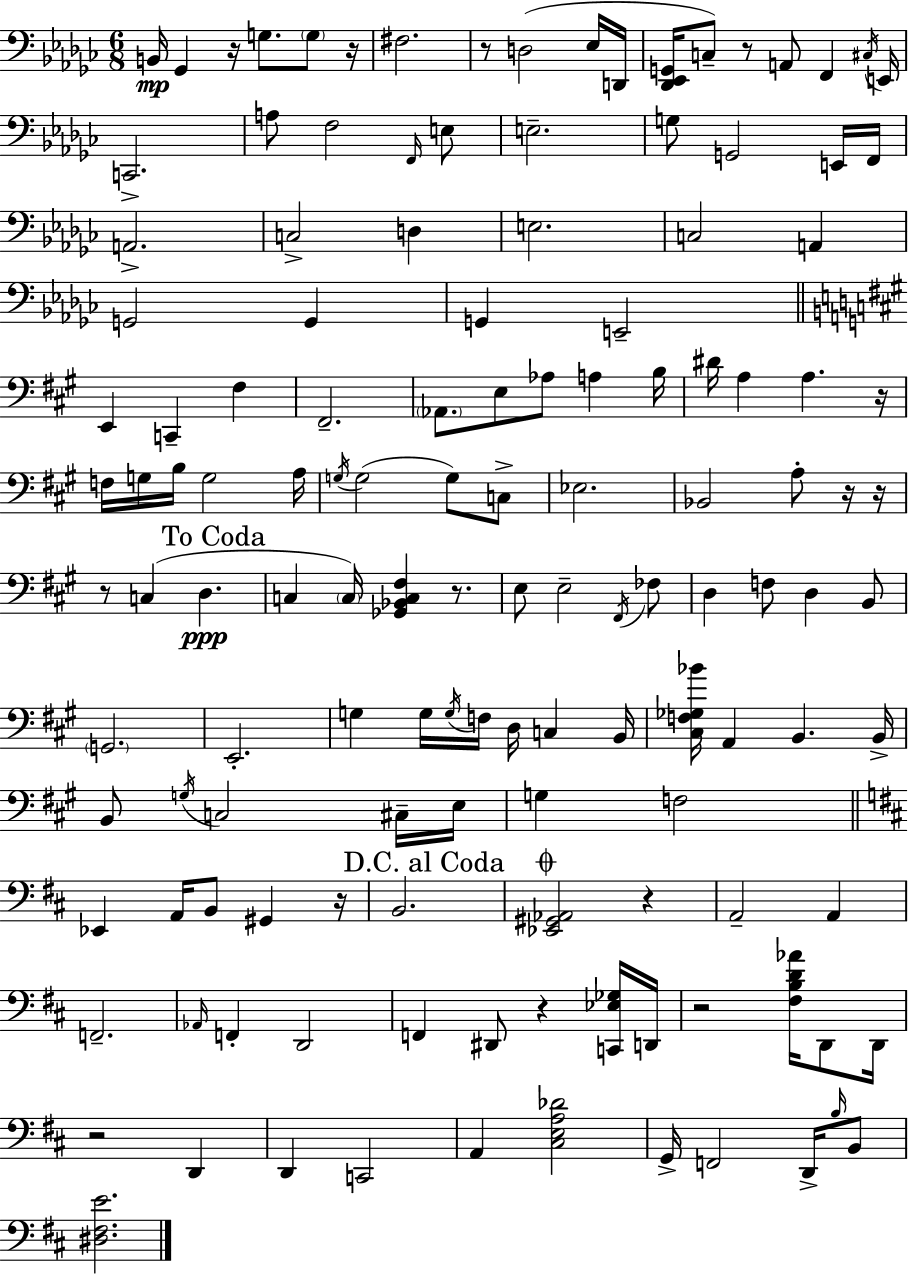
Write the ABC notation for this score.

X:1
T:
M:6/8
L:1/8
K:Ebm clef=bass
!mp!=B,,/2 G,,2 z/2 =G,3/2 =G, z/2 | ^F,6 | z (=D,4 E,/2 =D,,/2 | [D,,E,,=G,,]/2 !tenuto!=C,) z =A,, F,,2 {/^C,/2} =E,,/2 |
!accent!=C,,6 | =A, F,4 {F,,/2} =E, | !tenuto!=E,6 | =G, =G,,4 =E,,/2 F,,/2 |
!accent!=A,,6 | !accent!=C,4 =D,2 | =E,6 | =C,4 =A,,2 |
=G,,4 =G,,2 | =G,,2 !tenuto!=E,,4 ||
K:A clef=bass
E,,2 !tenuto!=C,,2 F,2 | !tenuto!F,,6 | _A,,3/2 E, _A, =A,2 B,/2 | ^D/2 A,2 A,3 z/2 |
=F,/2 =G,/2 B,/2 =G,4 A,/2 | {/=G,/2} (=G,4 =G,) !accent!=C, | _E,6 | _B,,4 .A, z/2 z/2 |
z (=C,2 !ppp!D,3 "^To Coda"| =C,2 =C,/2) [_G,,_B,,=C,F,]2 z3/2 | E, !tenuto!E,4 {/F,,/2} _F, | D,2 =F, D,2 B,, |
=G,,6 | .E,,6 | =G,2 =G,/2 {/=G,/2} =F,/2 D,/2 =C,2 B,,/2 | [C,=F,_G,_B]/2 A,,2 =B,,3 !accent!=B,,/2 |
B,, {/=G,/2} =C,4 !tenuto!^C,/2 E,/2 | =G,2 =F,4 ||
K:D clef=bass
_E,,2 A,,/2 B,, ^G,,2 z/2 | B,,6 "^D.C. al Coda"| !coda![_E,,^G,,_A,,]4 z2 | !tenuto!A,,4 A,,2 |
!tenuto!=F,,6 | {_A,,/2} .=F,,2 D,,4 | =F,,2 ^D,, z2 [=C,,_E,_G,]/2 =D,,/2 | z4 [F,B,D_A]/2 D,, D,,/2 |
z4 D,,2 | D,,2 =C,,4 | A,,2 [C,E,A,_D]4 | !accent!G,,/2 =F,,4 !accent!D,,/2 {B,/2} B,, |
[^D,F,E]6 |]